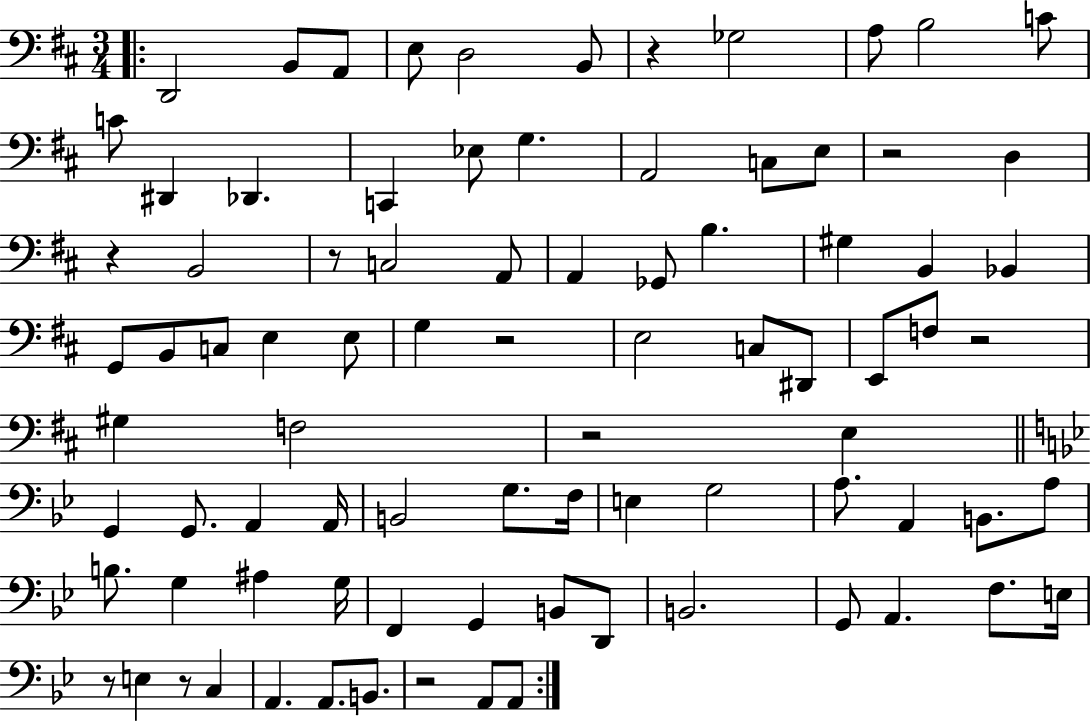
{
  \clef bass
  \numericTimeSignature
  \time 3/4
  \key d \major
  \repeat volta 2 { \bar ".|:" d,2 b,8 a,8 | e8 d2 b,8 | r4 ges2 | a8 b2 c'8 | \break c'8 dis,4 des,4. | c,4 ees8 g4. | a,2 c8 e8 | r2 d4 | \break r4 b,2 | r8 c2 a,8 | a,4 ges,8 b4. | gis4 b,4 bes,4 | \break g,8 b,8 c8 e4 e8 | g4 r2 | e2 c8 dis,8 | e,8 f8 r2 | \break gis4 f2 | r2 e4 | \bar "||" \break \key bes \major g,4 g,8. a,4 a,16 | b,2 g8. f16 | e4 g2 | a8. a,4 b,8. a8 | \break b8. g4 ais4 g16 | f,4 g,4 b,8 d,8 | b,2. | g,8 a,4. f8. e16 | \break r8 e4 r8 c4 | a,4. a,8. b,8. | r2 a,8 a,8 | }
}